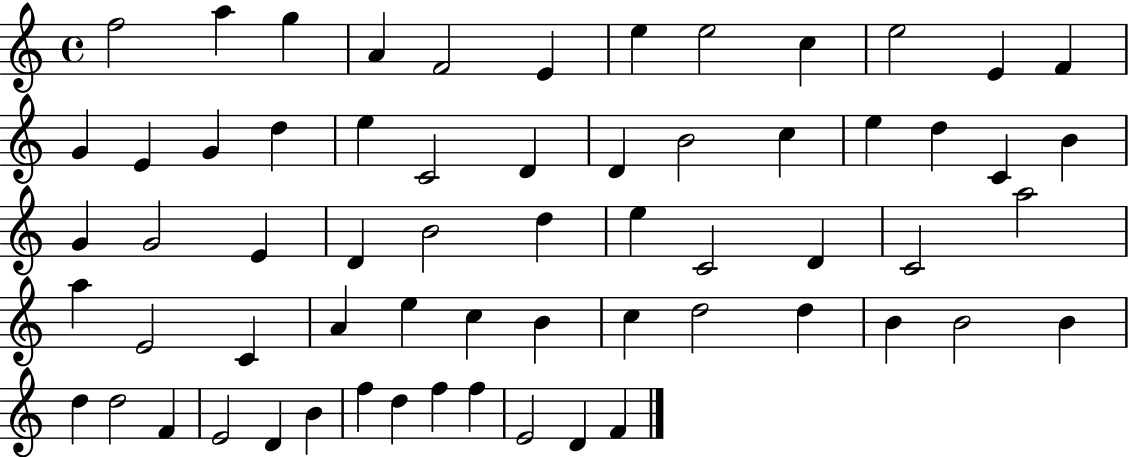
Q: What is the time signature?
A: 4/4